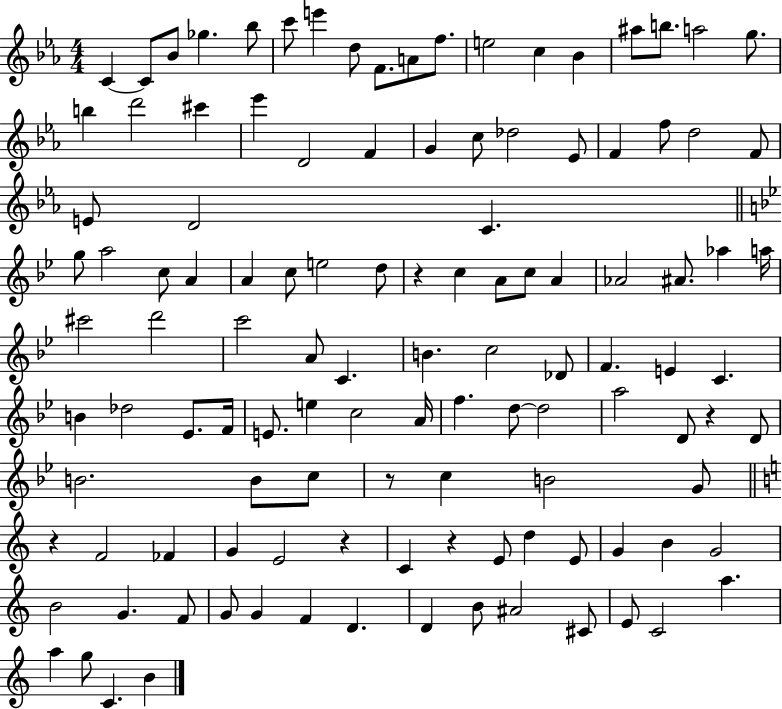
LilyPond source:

{
  \clef treble
  \numericTimeSignature
  \time 4/4
  \key ees \major
  c'4~ c'8 bes'8 ges''4. bes''8 | c'''8 e'''4 d''8 f'8. a'8 f''8. | e''2 c''4 bes'4 | ais''8 b''8. a''2 g''8. | \break b''4 d'''2 cis'''4 | ees'''4 d'2 f'4 | g'4 c''8 des''2 ees'8 | f'4 f''8 d''2 f'8 | \break e'8 d'2 c'4. | \bar "||" \break \key bes \major g''8 a''2 c''8 a'4 | a'4 c''8 e''2 d''8 | r4 c''4 a'8 c''8 a'4 | aes'2 ais'8. aes''4 a''16 | \break cis'''2 d'''2 | c'''2 a'8 c'4. | b'4. c''2 des'8 | f'4. e'4 c'4. | \break b'4 des''2 ees'8. f'16 | e'8. e''4 c''2 a'16 | f''4. d''8~ d''2 | a''2 d'8 r4 d'8 | \break b'2. b'8 c''8 | r8 c''4 b'2 g'8 | \bar "||" \break \key a \minor r4 f'2 fes'4 | g'4 e'2 r4 | c'4 r4 e'8 d''4 e'8 | g'4 b'4 g'2 | \break b'2 g'4. f'8 | g'8 g'4 f'4 d'4. | d'4 b'8 ais'2 cis'8 | e'8 c'2 a''4. | \break a''4 g''8 c'4. b'4 | \bar "|."
}